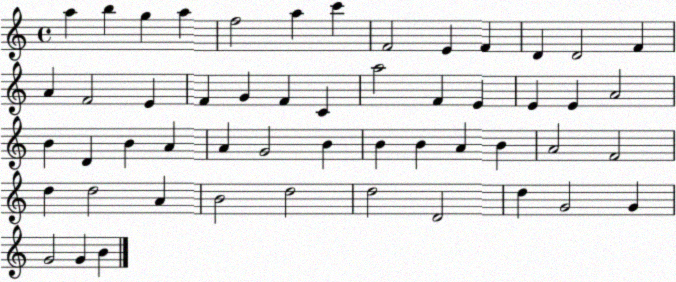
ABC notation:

X:1
T:
M:C
L:1/8
K:C
a2 b2 g2 a2 | f4 a2 c'2 | F4 E2 F2 | D2 D4 F2 |
A2 F4 E2 | F2 G2 F2 C2 | a4 F2 E2 | E2 E2 A4 |
B2 D2 B2 A2 | A2 G4 B2 | B2 B2 A2 B2 | A4 F4 |
d2 d4 A2 | B4 d4 | d4 D4 | d2 G4 G2 |
G4 G2 B2 |]